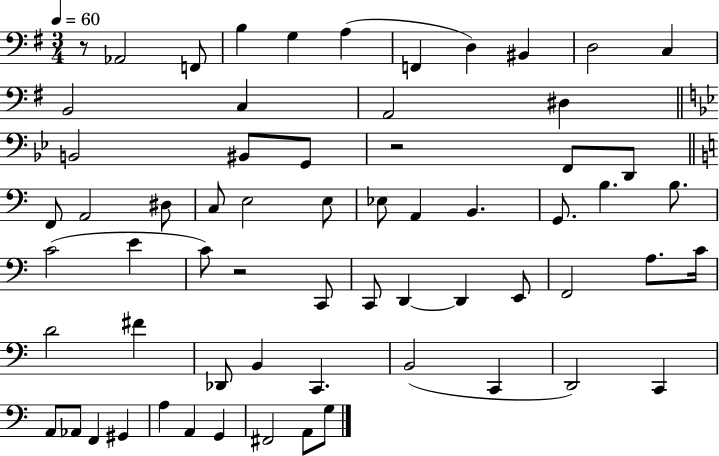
{
  \clef bass
  \numericTimeSignature
  \time 3/4
  \key g \major
  \tempo 4 = 60
  r8 aes,2 f,8 | b4 g4 a4( | f,4 d4) bis,4 | d2 c4 | \break b,2 c4 | a,2 dis4 | \bar "||" \break \key g \minor b,2 bis,8 g,8 | r2 f,8 d,8 | \bar "||" \break \key a \minor f,8 a,2 dis8 | c8 e2 e8 | ees8 a,4 b,4. | g,8. b4. b8. | \break c'2( e'4 | c'8) r2 c,8 | c,8 d,4~ d,4 e,8 | f,2 a8. c'16 | \break d'2 fis'4 | des,8 b,4 c,4. | b,2( c,4 | d,2) c,4 | \break a,8 aes,8 f,4 gis,4 | a4 a,4 g,4 | fis,2 a,8 g8 | \bar "|."
}